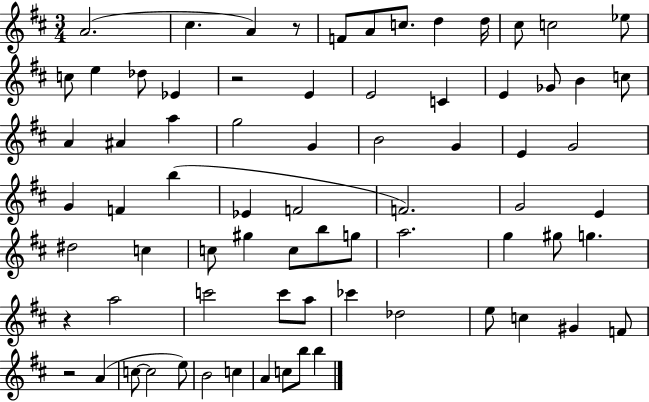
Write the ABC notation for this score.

X:1
T:
M:3/4
L:1/8
K:D
(A6 | c3 A2) z | =F A =c3/2 d2 d/2 | c =c4 _e |
=c e2 _d _E2 | z4 E2 | E4 =C2 | E2 _G B2 =c |
A2 ^A2 =a2 | g4 G2 | B4 G2 | E2 G4 |
G2 =F2 (b2 | _E2 =F4 | =F6) | G4 E2 |
^d4 =c2 | =c ^g2 =c b =g | a6 | g2 ^g =g3 |
z2 a4 | =c'4 =c' a | _c'2 _d4 | e =c2 ^G2 =F |
z4 (A2 | =c- =c4 e) | B4 =c2 | A2 =c b b2 |]